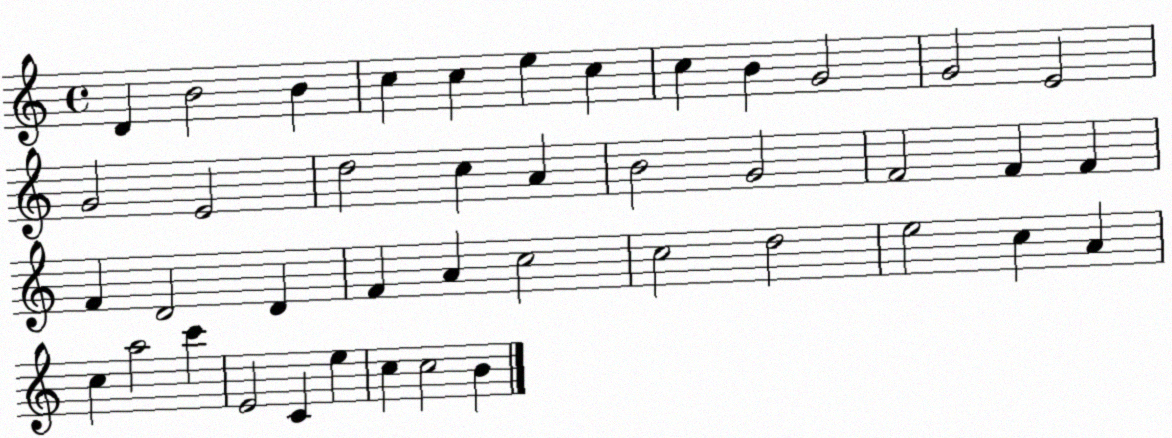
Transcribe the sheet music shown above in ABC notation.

X:1
T:
M:C
L:1/8
K:C
D2 B4 B2 | c2 c2 e2 c2 | c2 B2 G4 | G4 E4 |
G4 E4 | d4 c2 A2 | B4 G4 | F4 F2 F2 |
F2 D4 D2 | F2 A2 c4 | c4 d4 | e4 c2 A2 |
c2 a4 c'2 | E4 C2 e2 | c2 c4 B2 |]